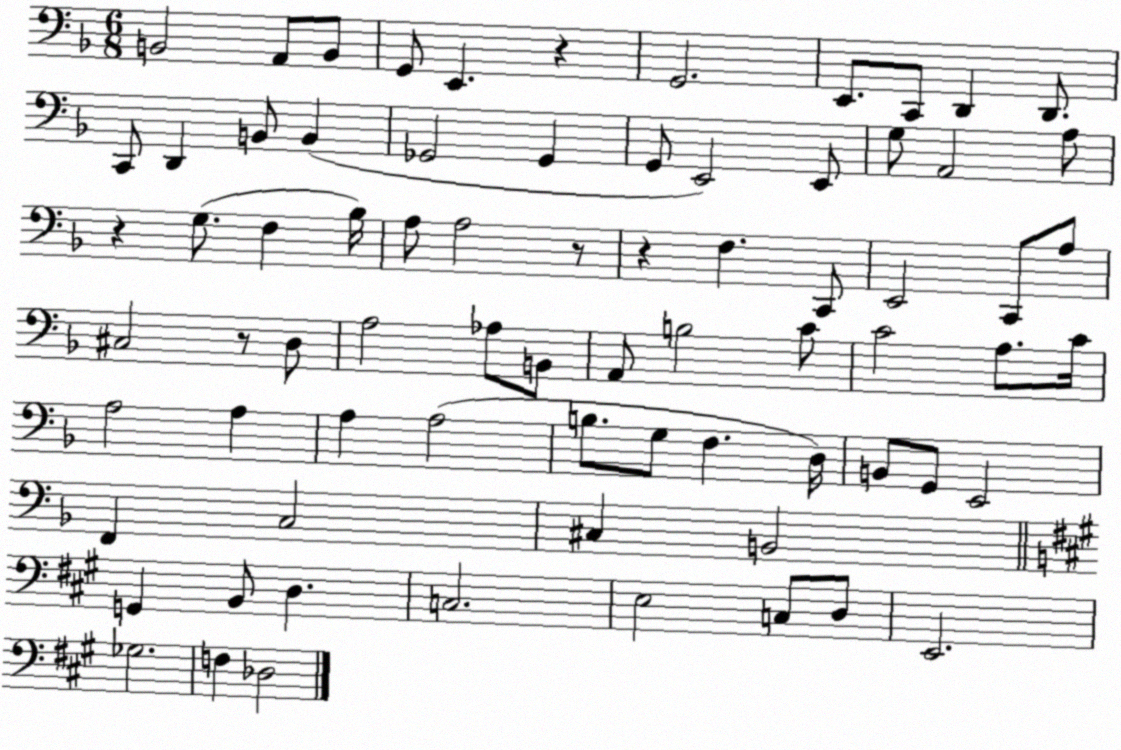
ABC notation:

X:1
T:
M:6/8
L:1/8
K:F clef=bass
=B,,4 A,, =B,, | G,, E,,3 z2 | G,,6 | E,,3/2 C,, D,,2 D,,3/2 |
C,, D,,2 =B,, (=B,,2 | _G,,4 _G,,2 | G,, E,,4) E,, | G, A,,4 A, |
z2 (G,3/2 F,2 B,/2) | A, A,4 z | z2 F,3 C,, | E,,4 C,, A, |
^C,4 z D, | A,4 _A, =B,, | A,, =B,4 C | C4 A,3/2 C/2 |
A,4 A,2 | A,2 (A,4 | =B,3/2 G, F,3 D,/2) | =B,, G,, E,,4 |
F,,2 C,4 | ^C,2 =B,,4 ||
K:A clef=bass
=G,,2 B,, D,3 | =C,6 | E,4 =C, D, | E,,6 |
_G,6 | =F,2 _D,4 |]